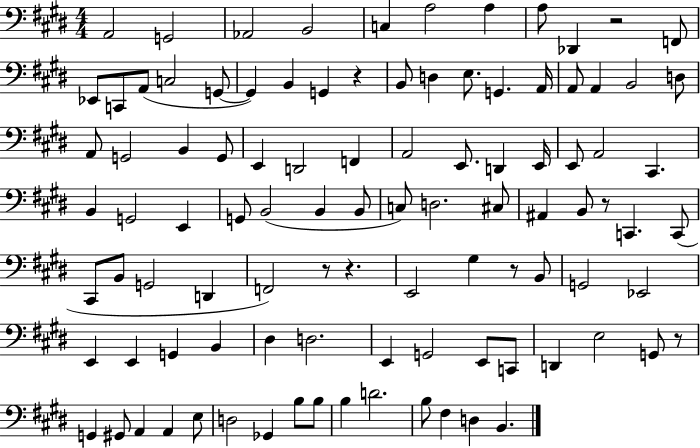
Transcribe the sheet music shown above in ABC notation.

X:1
T:
M:4/4
L:1/8
K:E clef=bass
A,,4 =G,,4 | _A,,4 B,,4 | =C,2 A,4 A,2 | A, _D,,2 z4 =F,, |
_E,, =C,, (A,, =C,4 =G,,- | =G,,2) B,,2 =G,,2 z2 | B,, =D,2 E,3/2 =G,,3 A,,/2 | A,, A,,2 B,,4 =D, |
A,, =G,,4 B,,2 =G,, | E,,2 =D,,4 =F,,2 | A,,4 E,,3/2 =D,,2 E,,/2 | E,, A,,4 C,,3 |
B,,2 =G,,4 E,,2 | =G,, (B,,4 B,,2 B,, | =C,) =D,6 ^C, | ^A,,2 B,, z =C,,3 (=C,, |
C,, B,, =G,,4 =D,,2 | =F,,4) z z3 | E,,4 G,2 z B,, | =G,,4 _E,,4 |
E,,2 E,,2 =G,,2 B,,2 | D,2 =D,6 | E,,2 =G,,4 E,, =C,, | =D,,2 E,4 =G,, z |
=G,,2 ^G,, A,,2 A,,2 E, | =D,4 _G,,2 B, B, | B,2 =D6 | B, F,2 =D,2 B,,3 |]